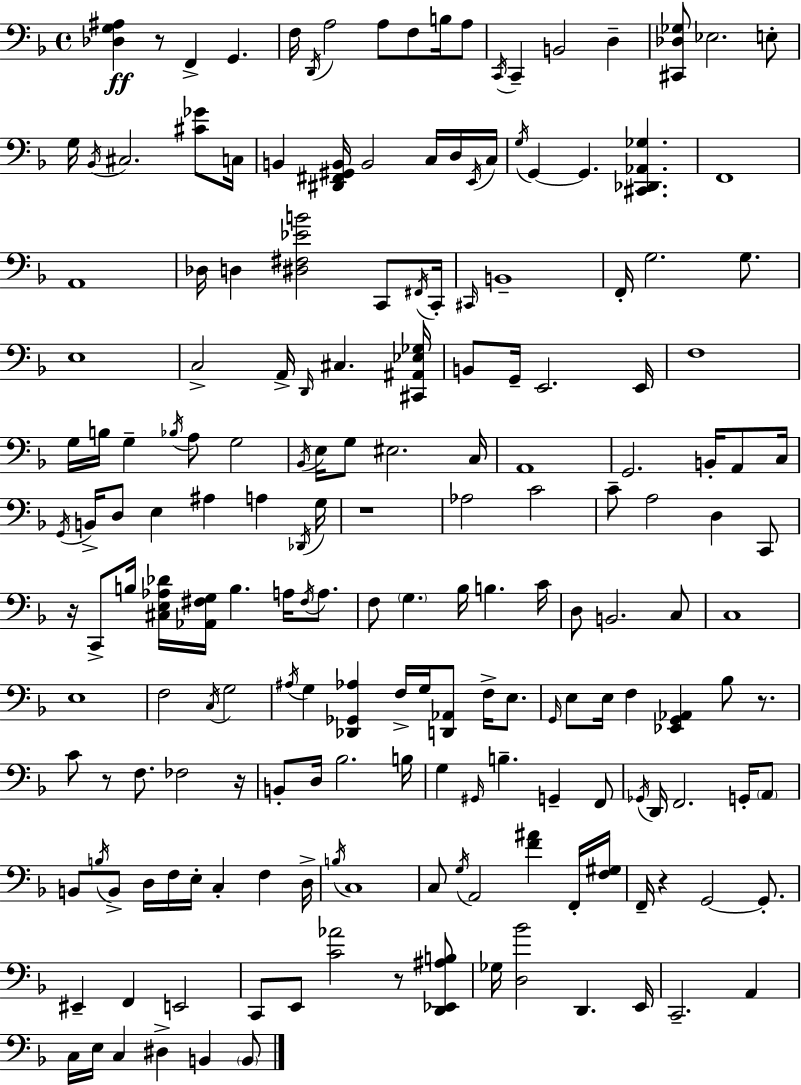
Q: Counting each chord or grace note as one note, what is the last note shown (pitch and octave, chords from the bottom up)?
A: B2